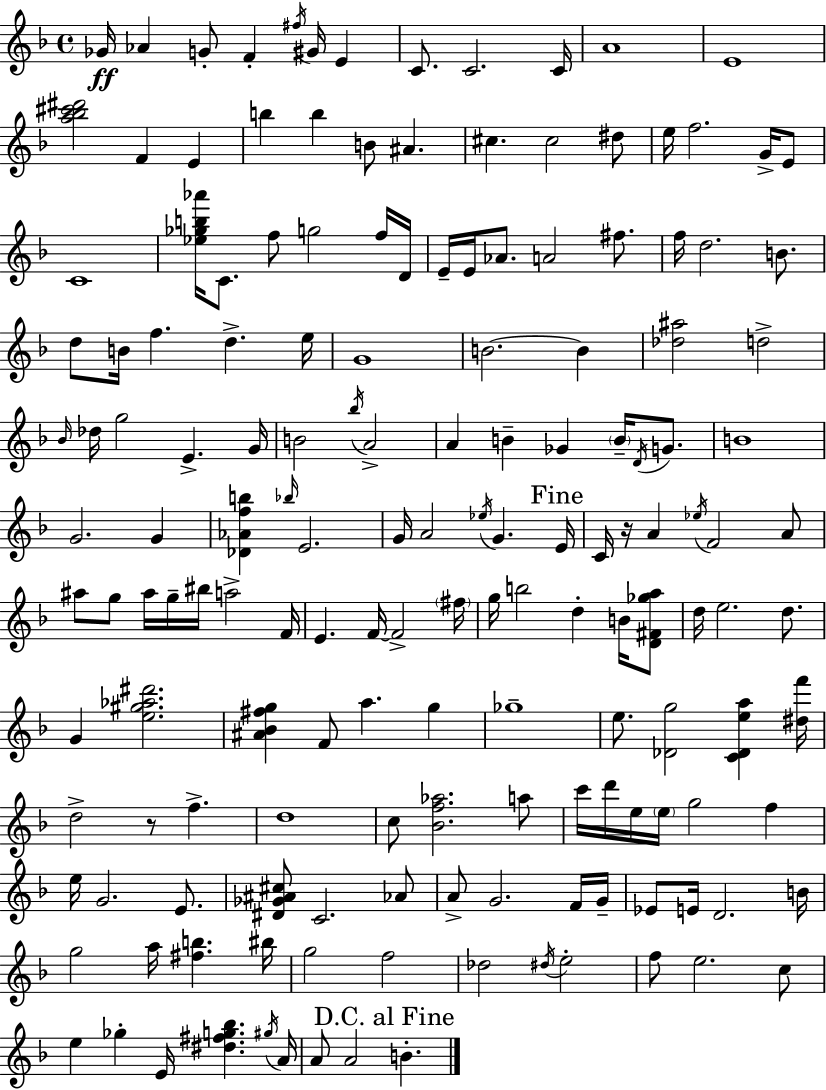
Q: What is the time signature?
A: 4/4